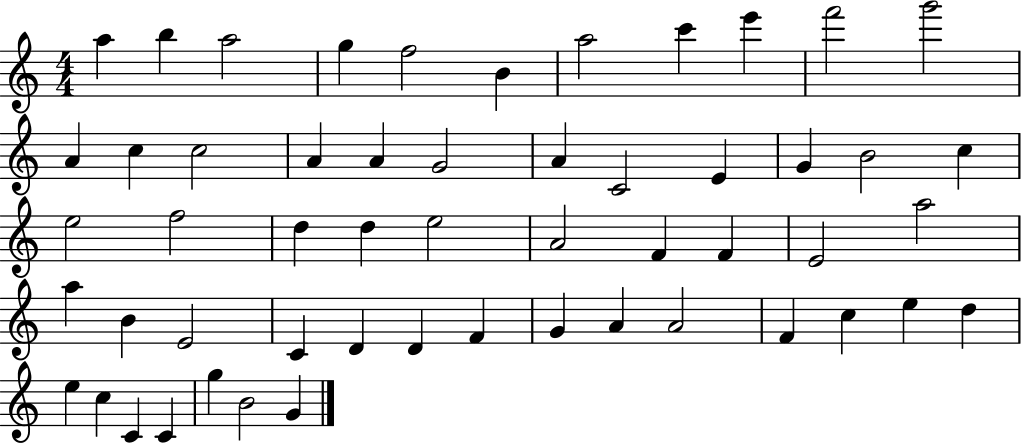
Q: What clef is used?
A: treble